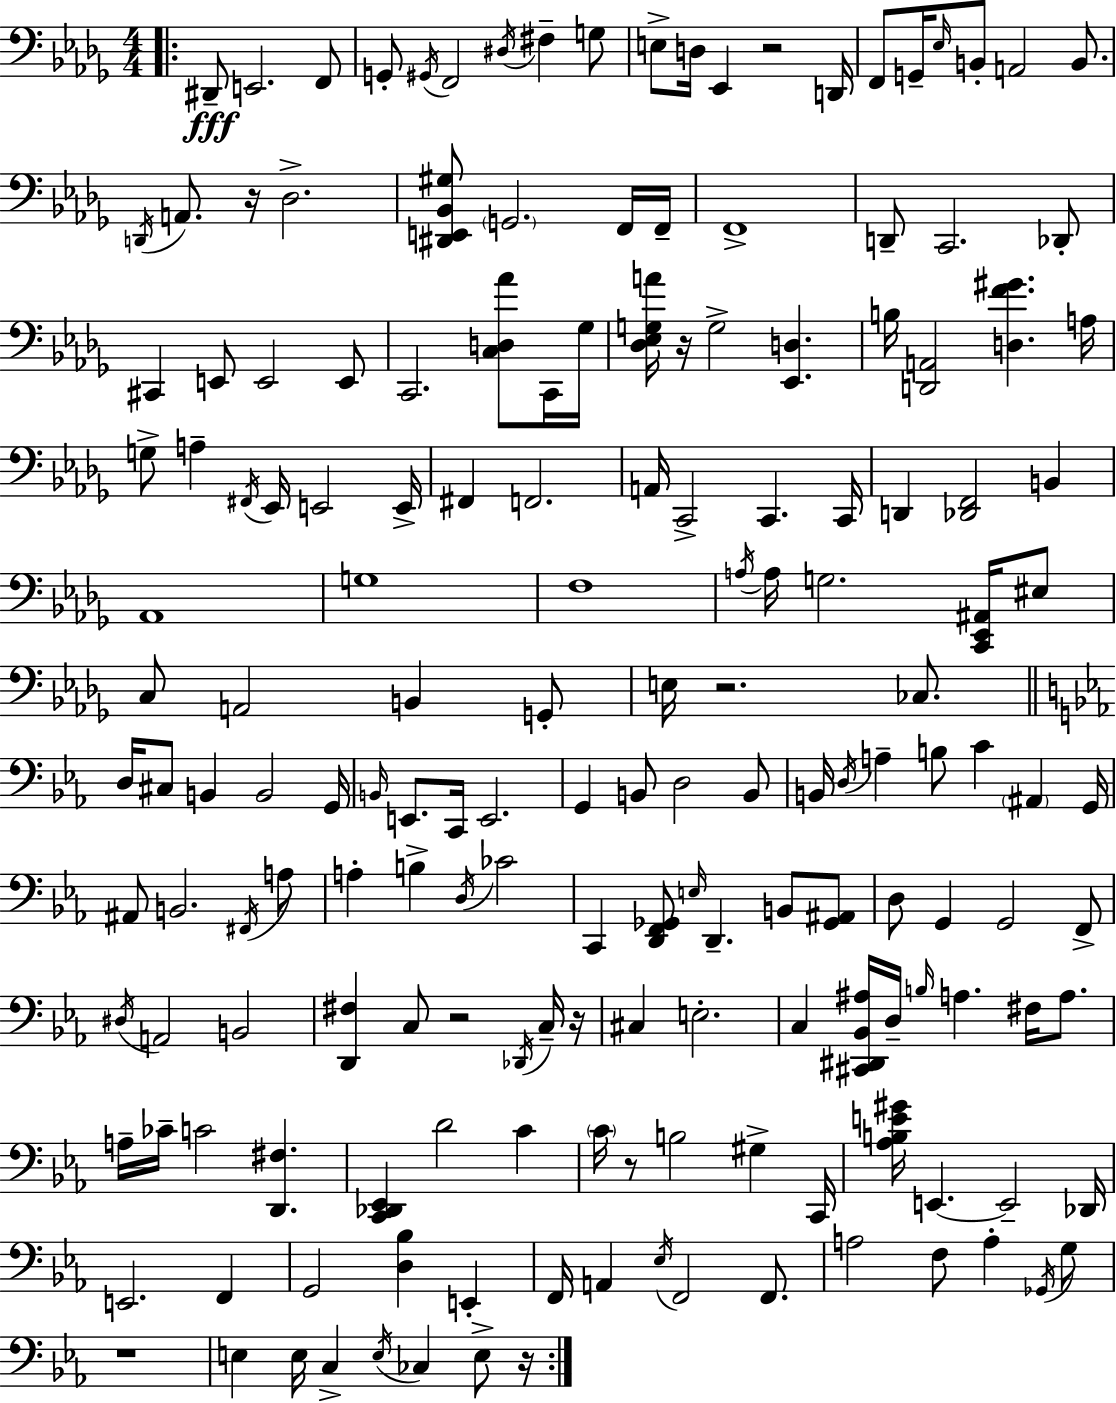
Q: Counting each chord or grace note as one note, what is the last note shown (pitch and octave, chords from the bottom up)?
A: E3